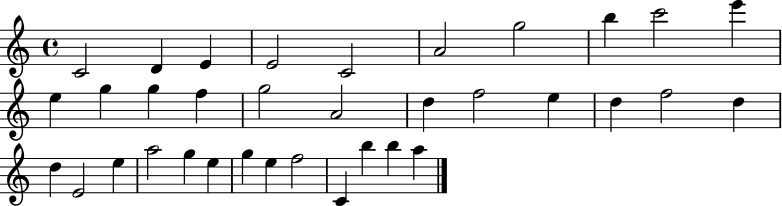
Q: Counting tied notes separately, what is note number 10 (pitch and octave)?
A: E6